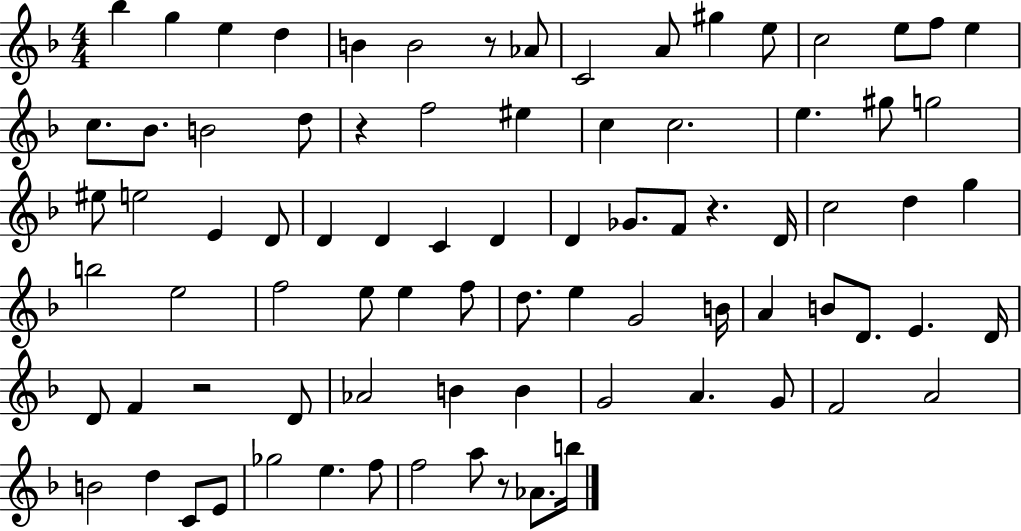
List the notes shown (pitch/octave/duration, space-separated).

Bb5/q G5/q E5/q D5/q B4/q B4/h R/e Ab4/e C4/h A4/e G#5/q E5/e C5/h E5/e F5/e E5/q C5/e. Bb4/e. B4/h D5/e R/q F5/h E#5/q C5/q C5/h. E5/q. G#5/e G5/h E#5/e E5/h E4/q D4/e D4/q D4/q C4/q D4/q D4/q Gb4/e. F4/e R/q. D4/s C5/h D5/q G5/q B5/h E5/h F5/h E5/e E5/q F5/e D5/e. E5/q G4/h B4/s A4/q B4/e D4/e. E4/q. D4/s D4/e F4/q R/h D4/e Ab4/h B4/q B4/q G4/h A4/q. G4/e F4/h A4/h B4/h D5/q C4/e E4/e Gb5/h E5/q. F5/e F5/h A5/e R/e Ab4/e. B5/s